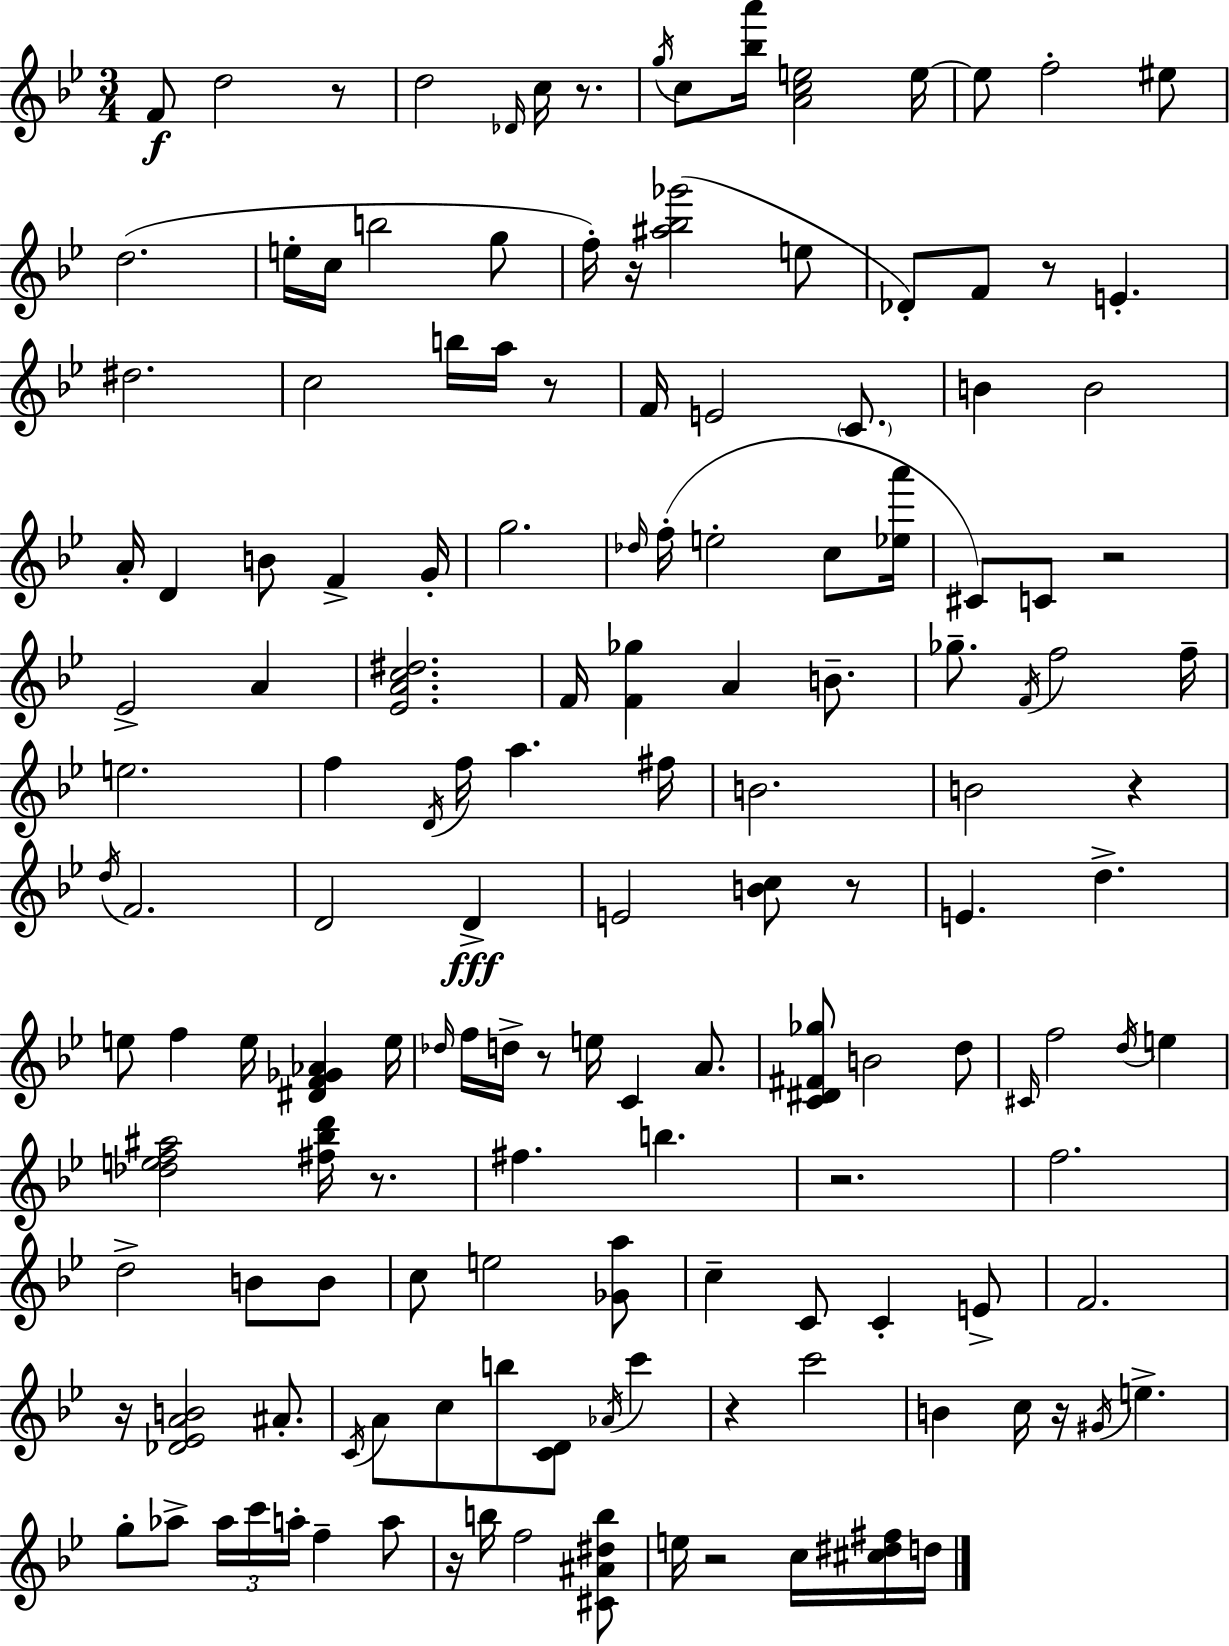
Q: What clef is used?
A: treble